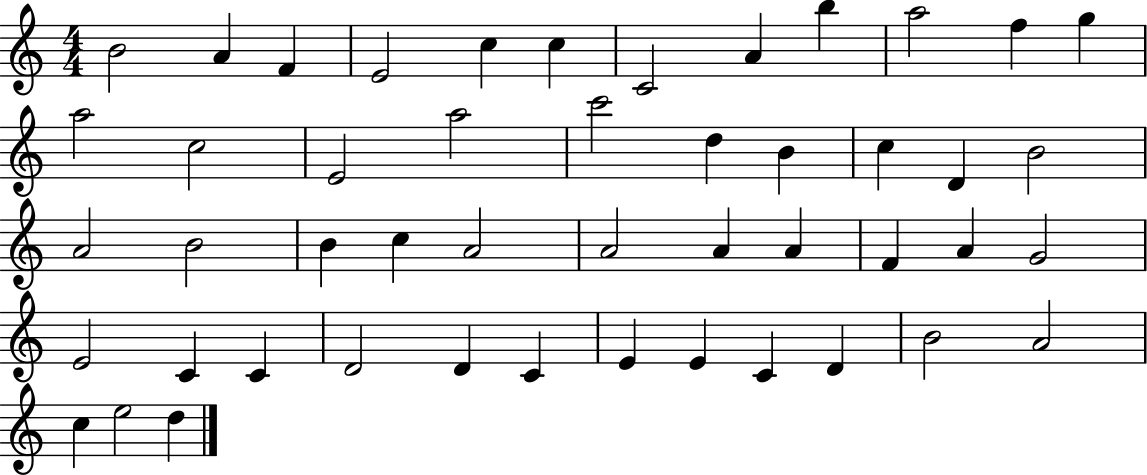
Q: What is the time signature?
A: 4/4